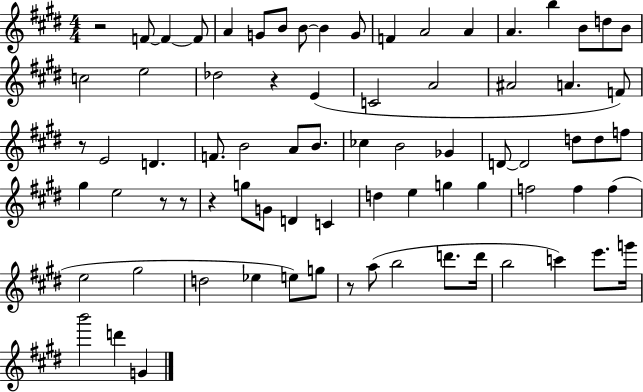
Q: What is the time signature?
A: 4/4